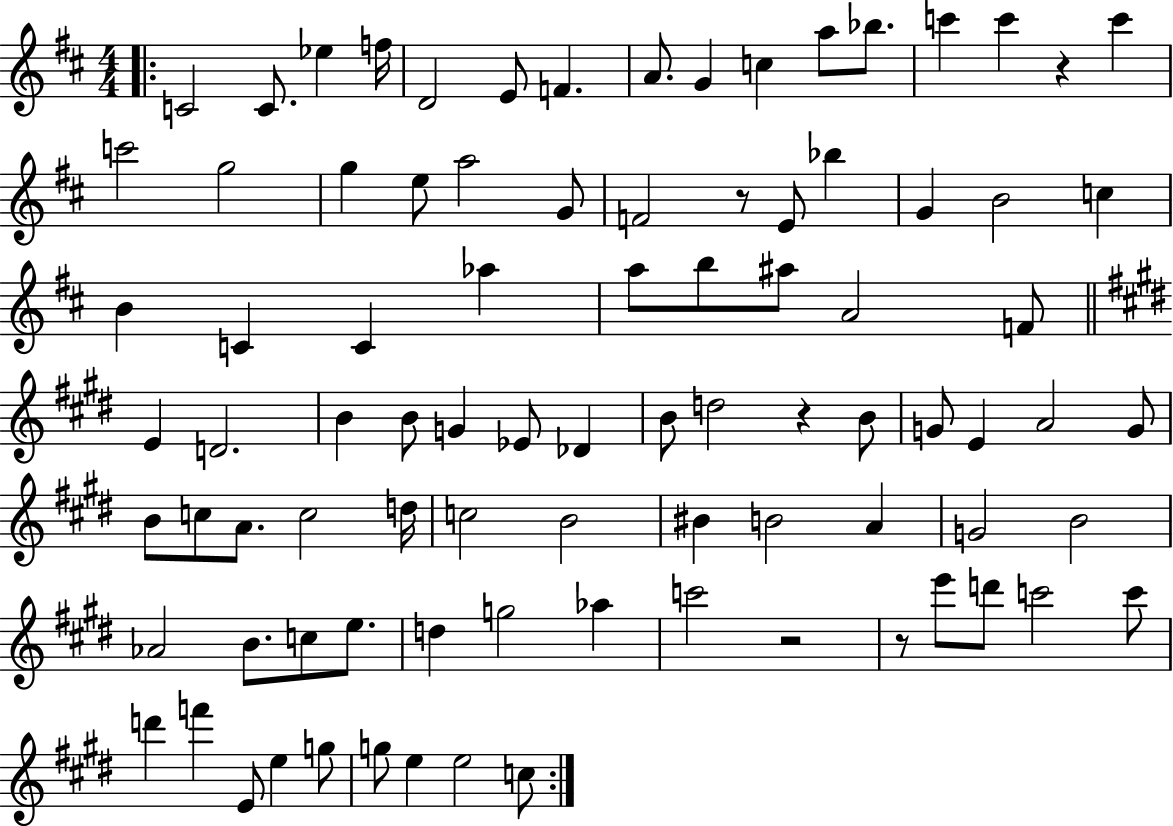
C4/h C4/e. Eb5/q F5/s D4/h E4/e F4/q. A4/e. G4/q C5/q A5/e Bb5/e. C6/q C6/q R/q C6/q C6/h G5/h G5/q E5/e A5/h G4/e F4/h R/e E4/e Bb5/q G4/q B4/h C5/q B4/q C4/q C4/q Ab5/q A5/e B5/e A#5/e A4/h F4/e E4/q D4/h. B4/q B4/e G4/q Eb4/e Db4/q B4/e D5/h R/q B4/e G4/e E4/q A4/h G4/e B4/e C5/e A4/e. C5/h D5/s C5/h B4/h B#4/q B4/h A4/q G4/h B4/h Ab4/h B4/e. C5/e E5/e. D5/q G5/h Ab5/q C6/h R/h R/e E6/e D6/e C6/h C6/e D6/q F6/q E4/e E5/q G5/e G5/e E5/q E5/h C5/e